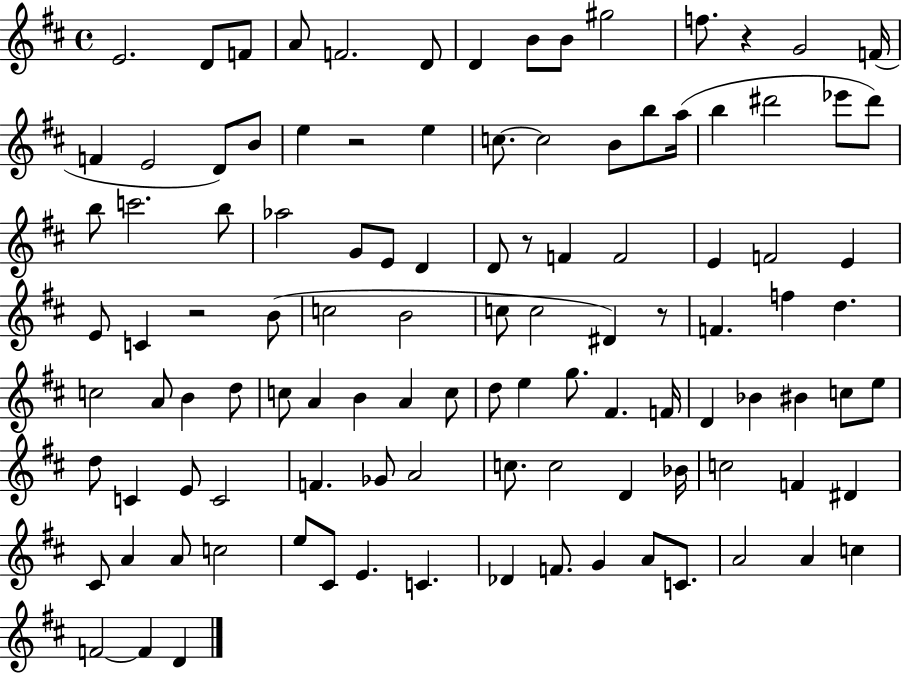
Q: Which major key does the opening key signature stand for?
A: D major